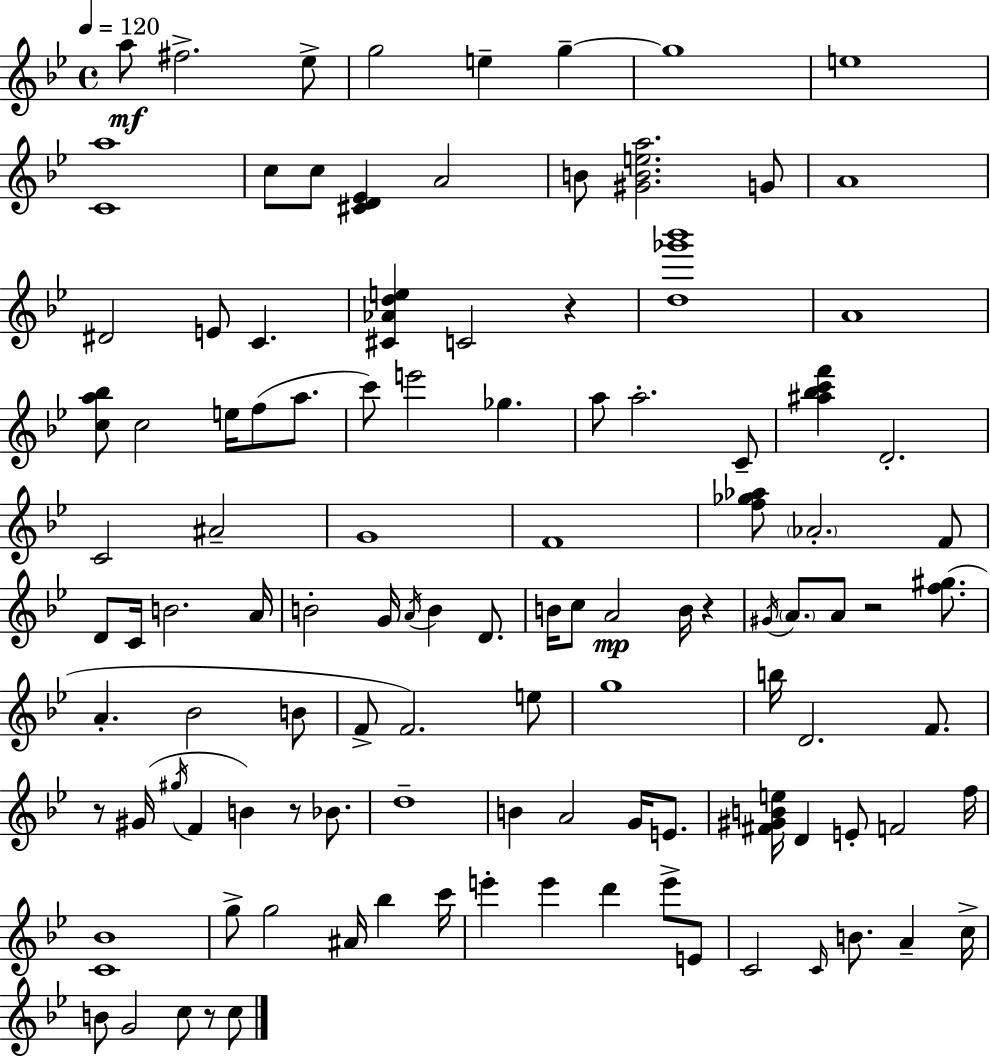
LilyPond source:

{
  \clef treble
  \time 4/4
  \defaultTimeSignature
  \key bes \major
  \tempo 4 = 120
  a''8\mf fis''2.-> ees''8-> | g''2 e''4-- g''4--~ | g''1 | e''1 | \break <c' a''>1 | c''8 c''8 <cis' d' ees'>4 a'2 | b'8 <gis' b' e'' a''>2. g'8 | a'1 | \break dis'2 e'8 c'4. | <cis' aes' d'' e''>4 c'2 r4 | <d'' ges''' bes'''>1 | a'1 | \break <c'' a'' bes''>8 c''2 e''16 f''8( a''8. | c'''8) e'''2 ges''4. | a''8 a''2.-. c'8-- | <ais'' bes'' c''' f'''>4 d'2.-. | \break c'2 ais'2-- | g'1 | f'1 | <f'' ges'' aes''>8 \parenthesize aes'2.-. f'8 | \break d'8 c'16 b'2. a'16 | b'2-. g'16 \acciaccatura { a'16 } b'4 d'8. | b'16 c''8 a'2\mp b'16 r4 | \acciaccatura { gis'16 } \parenthesize a'8. a'8 r2 <f'' gis''>8.( | \break a'4.-. bes'2 b'8 | f'8-> f'2.) e''8 | g''1 | b''16 d'2. f'8. | \break r8 gis'16( \acciaccatura { gis''16 } f'4 b'4) r8 bes'8. | d''1-- | b'4 a'2 g'16 e'8. | <fis' gis' b' e''>16 d'4 e'8-. f'2 f''16 | \break <c' bes'>1 | g''8-> g''2 ais'16 bes''4 c'''16 | e'''4-. e'''4 d'''4 e'''8-> e'8 | c'2 \grace { c'16 } b'8. a'4-- c''16-> | \break b'8 g'2 c''8 r8 c''8 | \bar "|."
}